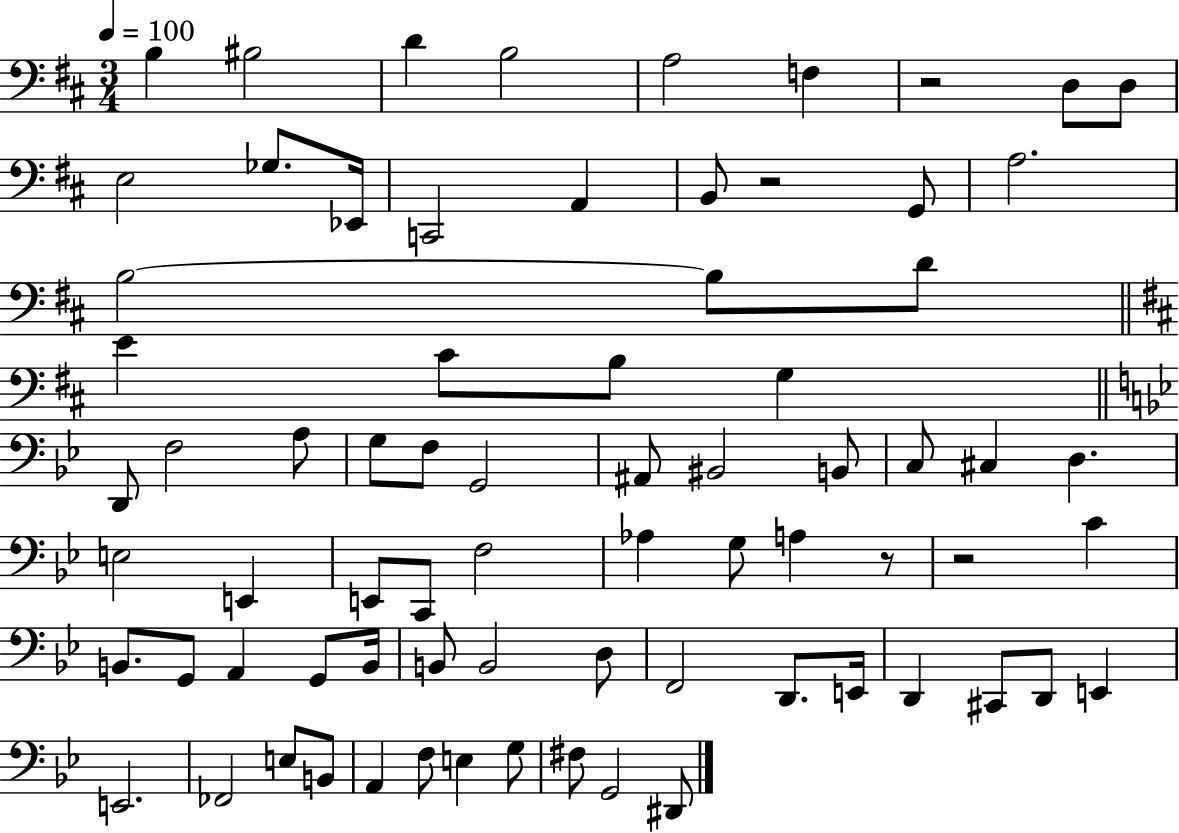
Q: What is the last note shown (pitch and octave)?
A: D#2